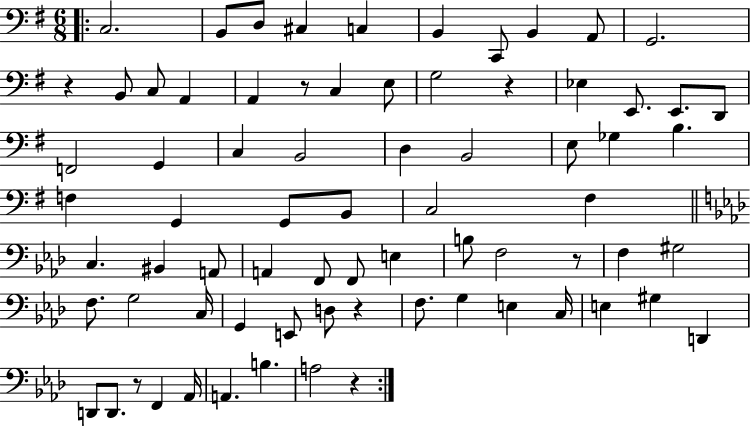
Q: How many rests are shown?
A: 7